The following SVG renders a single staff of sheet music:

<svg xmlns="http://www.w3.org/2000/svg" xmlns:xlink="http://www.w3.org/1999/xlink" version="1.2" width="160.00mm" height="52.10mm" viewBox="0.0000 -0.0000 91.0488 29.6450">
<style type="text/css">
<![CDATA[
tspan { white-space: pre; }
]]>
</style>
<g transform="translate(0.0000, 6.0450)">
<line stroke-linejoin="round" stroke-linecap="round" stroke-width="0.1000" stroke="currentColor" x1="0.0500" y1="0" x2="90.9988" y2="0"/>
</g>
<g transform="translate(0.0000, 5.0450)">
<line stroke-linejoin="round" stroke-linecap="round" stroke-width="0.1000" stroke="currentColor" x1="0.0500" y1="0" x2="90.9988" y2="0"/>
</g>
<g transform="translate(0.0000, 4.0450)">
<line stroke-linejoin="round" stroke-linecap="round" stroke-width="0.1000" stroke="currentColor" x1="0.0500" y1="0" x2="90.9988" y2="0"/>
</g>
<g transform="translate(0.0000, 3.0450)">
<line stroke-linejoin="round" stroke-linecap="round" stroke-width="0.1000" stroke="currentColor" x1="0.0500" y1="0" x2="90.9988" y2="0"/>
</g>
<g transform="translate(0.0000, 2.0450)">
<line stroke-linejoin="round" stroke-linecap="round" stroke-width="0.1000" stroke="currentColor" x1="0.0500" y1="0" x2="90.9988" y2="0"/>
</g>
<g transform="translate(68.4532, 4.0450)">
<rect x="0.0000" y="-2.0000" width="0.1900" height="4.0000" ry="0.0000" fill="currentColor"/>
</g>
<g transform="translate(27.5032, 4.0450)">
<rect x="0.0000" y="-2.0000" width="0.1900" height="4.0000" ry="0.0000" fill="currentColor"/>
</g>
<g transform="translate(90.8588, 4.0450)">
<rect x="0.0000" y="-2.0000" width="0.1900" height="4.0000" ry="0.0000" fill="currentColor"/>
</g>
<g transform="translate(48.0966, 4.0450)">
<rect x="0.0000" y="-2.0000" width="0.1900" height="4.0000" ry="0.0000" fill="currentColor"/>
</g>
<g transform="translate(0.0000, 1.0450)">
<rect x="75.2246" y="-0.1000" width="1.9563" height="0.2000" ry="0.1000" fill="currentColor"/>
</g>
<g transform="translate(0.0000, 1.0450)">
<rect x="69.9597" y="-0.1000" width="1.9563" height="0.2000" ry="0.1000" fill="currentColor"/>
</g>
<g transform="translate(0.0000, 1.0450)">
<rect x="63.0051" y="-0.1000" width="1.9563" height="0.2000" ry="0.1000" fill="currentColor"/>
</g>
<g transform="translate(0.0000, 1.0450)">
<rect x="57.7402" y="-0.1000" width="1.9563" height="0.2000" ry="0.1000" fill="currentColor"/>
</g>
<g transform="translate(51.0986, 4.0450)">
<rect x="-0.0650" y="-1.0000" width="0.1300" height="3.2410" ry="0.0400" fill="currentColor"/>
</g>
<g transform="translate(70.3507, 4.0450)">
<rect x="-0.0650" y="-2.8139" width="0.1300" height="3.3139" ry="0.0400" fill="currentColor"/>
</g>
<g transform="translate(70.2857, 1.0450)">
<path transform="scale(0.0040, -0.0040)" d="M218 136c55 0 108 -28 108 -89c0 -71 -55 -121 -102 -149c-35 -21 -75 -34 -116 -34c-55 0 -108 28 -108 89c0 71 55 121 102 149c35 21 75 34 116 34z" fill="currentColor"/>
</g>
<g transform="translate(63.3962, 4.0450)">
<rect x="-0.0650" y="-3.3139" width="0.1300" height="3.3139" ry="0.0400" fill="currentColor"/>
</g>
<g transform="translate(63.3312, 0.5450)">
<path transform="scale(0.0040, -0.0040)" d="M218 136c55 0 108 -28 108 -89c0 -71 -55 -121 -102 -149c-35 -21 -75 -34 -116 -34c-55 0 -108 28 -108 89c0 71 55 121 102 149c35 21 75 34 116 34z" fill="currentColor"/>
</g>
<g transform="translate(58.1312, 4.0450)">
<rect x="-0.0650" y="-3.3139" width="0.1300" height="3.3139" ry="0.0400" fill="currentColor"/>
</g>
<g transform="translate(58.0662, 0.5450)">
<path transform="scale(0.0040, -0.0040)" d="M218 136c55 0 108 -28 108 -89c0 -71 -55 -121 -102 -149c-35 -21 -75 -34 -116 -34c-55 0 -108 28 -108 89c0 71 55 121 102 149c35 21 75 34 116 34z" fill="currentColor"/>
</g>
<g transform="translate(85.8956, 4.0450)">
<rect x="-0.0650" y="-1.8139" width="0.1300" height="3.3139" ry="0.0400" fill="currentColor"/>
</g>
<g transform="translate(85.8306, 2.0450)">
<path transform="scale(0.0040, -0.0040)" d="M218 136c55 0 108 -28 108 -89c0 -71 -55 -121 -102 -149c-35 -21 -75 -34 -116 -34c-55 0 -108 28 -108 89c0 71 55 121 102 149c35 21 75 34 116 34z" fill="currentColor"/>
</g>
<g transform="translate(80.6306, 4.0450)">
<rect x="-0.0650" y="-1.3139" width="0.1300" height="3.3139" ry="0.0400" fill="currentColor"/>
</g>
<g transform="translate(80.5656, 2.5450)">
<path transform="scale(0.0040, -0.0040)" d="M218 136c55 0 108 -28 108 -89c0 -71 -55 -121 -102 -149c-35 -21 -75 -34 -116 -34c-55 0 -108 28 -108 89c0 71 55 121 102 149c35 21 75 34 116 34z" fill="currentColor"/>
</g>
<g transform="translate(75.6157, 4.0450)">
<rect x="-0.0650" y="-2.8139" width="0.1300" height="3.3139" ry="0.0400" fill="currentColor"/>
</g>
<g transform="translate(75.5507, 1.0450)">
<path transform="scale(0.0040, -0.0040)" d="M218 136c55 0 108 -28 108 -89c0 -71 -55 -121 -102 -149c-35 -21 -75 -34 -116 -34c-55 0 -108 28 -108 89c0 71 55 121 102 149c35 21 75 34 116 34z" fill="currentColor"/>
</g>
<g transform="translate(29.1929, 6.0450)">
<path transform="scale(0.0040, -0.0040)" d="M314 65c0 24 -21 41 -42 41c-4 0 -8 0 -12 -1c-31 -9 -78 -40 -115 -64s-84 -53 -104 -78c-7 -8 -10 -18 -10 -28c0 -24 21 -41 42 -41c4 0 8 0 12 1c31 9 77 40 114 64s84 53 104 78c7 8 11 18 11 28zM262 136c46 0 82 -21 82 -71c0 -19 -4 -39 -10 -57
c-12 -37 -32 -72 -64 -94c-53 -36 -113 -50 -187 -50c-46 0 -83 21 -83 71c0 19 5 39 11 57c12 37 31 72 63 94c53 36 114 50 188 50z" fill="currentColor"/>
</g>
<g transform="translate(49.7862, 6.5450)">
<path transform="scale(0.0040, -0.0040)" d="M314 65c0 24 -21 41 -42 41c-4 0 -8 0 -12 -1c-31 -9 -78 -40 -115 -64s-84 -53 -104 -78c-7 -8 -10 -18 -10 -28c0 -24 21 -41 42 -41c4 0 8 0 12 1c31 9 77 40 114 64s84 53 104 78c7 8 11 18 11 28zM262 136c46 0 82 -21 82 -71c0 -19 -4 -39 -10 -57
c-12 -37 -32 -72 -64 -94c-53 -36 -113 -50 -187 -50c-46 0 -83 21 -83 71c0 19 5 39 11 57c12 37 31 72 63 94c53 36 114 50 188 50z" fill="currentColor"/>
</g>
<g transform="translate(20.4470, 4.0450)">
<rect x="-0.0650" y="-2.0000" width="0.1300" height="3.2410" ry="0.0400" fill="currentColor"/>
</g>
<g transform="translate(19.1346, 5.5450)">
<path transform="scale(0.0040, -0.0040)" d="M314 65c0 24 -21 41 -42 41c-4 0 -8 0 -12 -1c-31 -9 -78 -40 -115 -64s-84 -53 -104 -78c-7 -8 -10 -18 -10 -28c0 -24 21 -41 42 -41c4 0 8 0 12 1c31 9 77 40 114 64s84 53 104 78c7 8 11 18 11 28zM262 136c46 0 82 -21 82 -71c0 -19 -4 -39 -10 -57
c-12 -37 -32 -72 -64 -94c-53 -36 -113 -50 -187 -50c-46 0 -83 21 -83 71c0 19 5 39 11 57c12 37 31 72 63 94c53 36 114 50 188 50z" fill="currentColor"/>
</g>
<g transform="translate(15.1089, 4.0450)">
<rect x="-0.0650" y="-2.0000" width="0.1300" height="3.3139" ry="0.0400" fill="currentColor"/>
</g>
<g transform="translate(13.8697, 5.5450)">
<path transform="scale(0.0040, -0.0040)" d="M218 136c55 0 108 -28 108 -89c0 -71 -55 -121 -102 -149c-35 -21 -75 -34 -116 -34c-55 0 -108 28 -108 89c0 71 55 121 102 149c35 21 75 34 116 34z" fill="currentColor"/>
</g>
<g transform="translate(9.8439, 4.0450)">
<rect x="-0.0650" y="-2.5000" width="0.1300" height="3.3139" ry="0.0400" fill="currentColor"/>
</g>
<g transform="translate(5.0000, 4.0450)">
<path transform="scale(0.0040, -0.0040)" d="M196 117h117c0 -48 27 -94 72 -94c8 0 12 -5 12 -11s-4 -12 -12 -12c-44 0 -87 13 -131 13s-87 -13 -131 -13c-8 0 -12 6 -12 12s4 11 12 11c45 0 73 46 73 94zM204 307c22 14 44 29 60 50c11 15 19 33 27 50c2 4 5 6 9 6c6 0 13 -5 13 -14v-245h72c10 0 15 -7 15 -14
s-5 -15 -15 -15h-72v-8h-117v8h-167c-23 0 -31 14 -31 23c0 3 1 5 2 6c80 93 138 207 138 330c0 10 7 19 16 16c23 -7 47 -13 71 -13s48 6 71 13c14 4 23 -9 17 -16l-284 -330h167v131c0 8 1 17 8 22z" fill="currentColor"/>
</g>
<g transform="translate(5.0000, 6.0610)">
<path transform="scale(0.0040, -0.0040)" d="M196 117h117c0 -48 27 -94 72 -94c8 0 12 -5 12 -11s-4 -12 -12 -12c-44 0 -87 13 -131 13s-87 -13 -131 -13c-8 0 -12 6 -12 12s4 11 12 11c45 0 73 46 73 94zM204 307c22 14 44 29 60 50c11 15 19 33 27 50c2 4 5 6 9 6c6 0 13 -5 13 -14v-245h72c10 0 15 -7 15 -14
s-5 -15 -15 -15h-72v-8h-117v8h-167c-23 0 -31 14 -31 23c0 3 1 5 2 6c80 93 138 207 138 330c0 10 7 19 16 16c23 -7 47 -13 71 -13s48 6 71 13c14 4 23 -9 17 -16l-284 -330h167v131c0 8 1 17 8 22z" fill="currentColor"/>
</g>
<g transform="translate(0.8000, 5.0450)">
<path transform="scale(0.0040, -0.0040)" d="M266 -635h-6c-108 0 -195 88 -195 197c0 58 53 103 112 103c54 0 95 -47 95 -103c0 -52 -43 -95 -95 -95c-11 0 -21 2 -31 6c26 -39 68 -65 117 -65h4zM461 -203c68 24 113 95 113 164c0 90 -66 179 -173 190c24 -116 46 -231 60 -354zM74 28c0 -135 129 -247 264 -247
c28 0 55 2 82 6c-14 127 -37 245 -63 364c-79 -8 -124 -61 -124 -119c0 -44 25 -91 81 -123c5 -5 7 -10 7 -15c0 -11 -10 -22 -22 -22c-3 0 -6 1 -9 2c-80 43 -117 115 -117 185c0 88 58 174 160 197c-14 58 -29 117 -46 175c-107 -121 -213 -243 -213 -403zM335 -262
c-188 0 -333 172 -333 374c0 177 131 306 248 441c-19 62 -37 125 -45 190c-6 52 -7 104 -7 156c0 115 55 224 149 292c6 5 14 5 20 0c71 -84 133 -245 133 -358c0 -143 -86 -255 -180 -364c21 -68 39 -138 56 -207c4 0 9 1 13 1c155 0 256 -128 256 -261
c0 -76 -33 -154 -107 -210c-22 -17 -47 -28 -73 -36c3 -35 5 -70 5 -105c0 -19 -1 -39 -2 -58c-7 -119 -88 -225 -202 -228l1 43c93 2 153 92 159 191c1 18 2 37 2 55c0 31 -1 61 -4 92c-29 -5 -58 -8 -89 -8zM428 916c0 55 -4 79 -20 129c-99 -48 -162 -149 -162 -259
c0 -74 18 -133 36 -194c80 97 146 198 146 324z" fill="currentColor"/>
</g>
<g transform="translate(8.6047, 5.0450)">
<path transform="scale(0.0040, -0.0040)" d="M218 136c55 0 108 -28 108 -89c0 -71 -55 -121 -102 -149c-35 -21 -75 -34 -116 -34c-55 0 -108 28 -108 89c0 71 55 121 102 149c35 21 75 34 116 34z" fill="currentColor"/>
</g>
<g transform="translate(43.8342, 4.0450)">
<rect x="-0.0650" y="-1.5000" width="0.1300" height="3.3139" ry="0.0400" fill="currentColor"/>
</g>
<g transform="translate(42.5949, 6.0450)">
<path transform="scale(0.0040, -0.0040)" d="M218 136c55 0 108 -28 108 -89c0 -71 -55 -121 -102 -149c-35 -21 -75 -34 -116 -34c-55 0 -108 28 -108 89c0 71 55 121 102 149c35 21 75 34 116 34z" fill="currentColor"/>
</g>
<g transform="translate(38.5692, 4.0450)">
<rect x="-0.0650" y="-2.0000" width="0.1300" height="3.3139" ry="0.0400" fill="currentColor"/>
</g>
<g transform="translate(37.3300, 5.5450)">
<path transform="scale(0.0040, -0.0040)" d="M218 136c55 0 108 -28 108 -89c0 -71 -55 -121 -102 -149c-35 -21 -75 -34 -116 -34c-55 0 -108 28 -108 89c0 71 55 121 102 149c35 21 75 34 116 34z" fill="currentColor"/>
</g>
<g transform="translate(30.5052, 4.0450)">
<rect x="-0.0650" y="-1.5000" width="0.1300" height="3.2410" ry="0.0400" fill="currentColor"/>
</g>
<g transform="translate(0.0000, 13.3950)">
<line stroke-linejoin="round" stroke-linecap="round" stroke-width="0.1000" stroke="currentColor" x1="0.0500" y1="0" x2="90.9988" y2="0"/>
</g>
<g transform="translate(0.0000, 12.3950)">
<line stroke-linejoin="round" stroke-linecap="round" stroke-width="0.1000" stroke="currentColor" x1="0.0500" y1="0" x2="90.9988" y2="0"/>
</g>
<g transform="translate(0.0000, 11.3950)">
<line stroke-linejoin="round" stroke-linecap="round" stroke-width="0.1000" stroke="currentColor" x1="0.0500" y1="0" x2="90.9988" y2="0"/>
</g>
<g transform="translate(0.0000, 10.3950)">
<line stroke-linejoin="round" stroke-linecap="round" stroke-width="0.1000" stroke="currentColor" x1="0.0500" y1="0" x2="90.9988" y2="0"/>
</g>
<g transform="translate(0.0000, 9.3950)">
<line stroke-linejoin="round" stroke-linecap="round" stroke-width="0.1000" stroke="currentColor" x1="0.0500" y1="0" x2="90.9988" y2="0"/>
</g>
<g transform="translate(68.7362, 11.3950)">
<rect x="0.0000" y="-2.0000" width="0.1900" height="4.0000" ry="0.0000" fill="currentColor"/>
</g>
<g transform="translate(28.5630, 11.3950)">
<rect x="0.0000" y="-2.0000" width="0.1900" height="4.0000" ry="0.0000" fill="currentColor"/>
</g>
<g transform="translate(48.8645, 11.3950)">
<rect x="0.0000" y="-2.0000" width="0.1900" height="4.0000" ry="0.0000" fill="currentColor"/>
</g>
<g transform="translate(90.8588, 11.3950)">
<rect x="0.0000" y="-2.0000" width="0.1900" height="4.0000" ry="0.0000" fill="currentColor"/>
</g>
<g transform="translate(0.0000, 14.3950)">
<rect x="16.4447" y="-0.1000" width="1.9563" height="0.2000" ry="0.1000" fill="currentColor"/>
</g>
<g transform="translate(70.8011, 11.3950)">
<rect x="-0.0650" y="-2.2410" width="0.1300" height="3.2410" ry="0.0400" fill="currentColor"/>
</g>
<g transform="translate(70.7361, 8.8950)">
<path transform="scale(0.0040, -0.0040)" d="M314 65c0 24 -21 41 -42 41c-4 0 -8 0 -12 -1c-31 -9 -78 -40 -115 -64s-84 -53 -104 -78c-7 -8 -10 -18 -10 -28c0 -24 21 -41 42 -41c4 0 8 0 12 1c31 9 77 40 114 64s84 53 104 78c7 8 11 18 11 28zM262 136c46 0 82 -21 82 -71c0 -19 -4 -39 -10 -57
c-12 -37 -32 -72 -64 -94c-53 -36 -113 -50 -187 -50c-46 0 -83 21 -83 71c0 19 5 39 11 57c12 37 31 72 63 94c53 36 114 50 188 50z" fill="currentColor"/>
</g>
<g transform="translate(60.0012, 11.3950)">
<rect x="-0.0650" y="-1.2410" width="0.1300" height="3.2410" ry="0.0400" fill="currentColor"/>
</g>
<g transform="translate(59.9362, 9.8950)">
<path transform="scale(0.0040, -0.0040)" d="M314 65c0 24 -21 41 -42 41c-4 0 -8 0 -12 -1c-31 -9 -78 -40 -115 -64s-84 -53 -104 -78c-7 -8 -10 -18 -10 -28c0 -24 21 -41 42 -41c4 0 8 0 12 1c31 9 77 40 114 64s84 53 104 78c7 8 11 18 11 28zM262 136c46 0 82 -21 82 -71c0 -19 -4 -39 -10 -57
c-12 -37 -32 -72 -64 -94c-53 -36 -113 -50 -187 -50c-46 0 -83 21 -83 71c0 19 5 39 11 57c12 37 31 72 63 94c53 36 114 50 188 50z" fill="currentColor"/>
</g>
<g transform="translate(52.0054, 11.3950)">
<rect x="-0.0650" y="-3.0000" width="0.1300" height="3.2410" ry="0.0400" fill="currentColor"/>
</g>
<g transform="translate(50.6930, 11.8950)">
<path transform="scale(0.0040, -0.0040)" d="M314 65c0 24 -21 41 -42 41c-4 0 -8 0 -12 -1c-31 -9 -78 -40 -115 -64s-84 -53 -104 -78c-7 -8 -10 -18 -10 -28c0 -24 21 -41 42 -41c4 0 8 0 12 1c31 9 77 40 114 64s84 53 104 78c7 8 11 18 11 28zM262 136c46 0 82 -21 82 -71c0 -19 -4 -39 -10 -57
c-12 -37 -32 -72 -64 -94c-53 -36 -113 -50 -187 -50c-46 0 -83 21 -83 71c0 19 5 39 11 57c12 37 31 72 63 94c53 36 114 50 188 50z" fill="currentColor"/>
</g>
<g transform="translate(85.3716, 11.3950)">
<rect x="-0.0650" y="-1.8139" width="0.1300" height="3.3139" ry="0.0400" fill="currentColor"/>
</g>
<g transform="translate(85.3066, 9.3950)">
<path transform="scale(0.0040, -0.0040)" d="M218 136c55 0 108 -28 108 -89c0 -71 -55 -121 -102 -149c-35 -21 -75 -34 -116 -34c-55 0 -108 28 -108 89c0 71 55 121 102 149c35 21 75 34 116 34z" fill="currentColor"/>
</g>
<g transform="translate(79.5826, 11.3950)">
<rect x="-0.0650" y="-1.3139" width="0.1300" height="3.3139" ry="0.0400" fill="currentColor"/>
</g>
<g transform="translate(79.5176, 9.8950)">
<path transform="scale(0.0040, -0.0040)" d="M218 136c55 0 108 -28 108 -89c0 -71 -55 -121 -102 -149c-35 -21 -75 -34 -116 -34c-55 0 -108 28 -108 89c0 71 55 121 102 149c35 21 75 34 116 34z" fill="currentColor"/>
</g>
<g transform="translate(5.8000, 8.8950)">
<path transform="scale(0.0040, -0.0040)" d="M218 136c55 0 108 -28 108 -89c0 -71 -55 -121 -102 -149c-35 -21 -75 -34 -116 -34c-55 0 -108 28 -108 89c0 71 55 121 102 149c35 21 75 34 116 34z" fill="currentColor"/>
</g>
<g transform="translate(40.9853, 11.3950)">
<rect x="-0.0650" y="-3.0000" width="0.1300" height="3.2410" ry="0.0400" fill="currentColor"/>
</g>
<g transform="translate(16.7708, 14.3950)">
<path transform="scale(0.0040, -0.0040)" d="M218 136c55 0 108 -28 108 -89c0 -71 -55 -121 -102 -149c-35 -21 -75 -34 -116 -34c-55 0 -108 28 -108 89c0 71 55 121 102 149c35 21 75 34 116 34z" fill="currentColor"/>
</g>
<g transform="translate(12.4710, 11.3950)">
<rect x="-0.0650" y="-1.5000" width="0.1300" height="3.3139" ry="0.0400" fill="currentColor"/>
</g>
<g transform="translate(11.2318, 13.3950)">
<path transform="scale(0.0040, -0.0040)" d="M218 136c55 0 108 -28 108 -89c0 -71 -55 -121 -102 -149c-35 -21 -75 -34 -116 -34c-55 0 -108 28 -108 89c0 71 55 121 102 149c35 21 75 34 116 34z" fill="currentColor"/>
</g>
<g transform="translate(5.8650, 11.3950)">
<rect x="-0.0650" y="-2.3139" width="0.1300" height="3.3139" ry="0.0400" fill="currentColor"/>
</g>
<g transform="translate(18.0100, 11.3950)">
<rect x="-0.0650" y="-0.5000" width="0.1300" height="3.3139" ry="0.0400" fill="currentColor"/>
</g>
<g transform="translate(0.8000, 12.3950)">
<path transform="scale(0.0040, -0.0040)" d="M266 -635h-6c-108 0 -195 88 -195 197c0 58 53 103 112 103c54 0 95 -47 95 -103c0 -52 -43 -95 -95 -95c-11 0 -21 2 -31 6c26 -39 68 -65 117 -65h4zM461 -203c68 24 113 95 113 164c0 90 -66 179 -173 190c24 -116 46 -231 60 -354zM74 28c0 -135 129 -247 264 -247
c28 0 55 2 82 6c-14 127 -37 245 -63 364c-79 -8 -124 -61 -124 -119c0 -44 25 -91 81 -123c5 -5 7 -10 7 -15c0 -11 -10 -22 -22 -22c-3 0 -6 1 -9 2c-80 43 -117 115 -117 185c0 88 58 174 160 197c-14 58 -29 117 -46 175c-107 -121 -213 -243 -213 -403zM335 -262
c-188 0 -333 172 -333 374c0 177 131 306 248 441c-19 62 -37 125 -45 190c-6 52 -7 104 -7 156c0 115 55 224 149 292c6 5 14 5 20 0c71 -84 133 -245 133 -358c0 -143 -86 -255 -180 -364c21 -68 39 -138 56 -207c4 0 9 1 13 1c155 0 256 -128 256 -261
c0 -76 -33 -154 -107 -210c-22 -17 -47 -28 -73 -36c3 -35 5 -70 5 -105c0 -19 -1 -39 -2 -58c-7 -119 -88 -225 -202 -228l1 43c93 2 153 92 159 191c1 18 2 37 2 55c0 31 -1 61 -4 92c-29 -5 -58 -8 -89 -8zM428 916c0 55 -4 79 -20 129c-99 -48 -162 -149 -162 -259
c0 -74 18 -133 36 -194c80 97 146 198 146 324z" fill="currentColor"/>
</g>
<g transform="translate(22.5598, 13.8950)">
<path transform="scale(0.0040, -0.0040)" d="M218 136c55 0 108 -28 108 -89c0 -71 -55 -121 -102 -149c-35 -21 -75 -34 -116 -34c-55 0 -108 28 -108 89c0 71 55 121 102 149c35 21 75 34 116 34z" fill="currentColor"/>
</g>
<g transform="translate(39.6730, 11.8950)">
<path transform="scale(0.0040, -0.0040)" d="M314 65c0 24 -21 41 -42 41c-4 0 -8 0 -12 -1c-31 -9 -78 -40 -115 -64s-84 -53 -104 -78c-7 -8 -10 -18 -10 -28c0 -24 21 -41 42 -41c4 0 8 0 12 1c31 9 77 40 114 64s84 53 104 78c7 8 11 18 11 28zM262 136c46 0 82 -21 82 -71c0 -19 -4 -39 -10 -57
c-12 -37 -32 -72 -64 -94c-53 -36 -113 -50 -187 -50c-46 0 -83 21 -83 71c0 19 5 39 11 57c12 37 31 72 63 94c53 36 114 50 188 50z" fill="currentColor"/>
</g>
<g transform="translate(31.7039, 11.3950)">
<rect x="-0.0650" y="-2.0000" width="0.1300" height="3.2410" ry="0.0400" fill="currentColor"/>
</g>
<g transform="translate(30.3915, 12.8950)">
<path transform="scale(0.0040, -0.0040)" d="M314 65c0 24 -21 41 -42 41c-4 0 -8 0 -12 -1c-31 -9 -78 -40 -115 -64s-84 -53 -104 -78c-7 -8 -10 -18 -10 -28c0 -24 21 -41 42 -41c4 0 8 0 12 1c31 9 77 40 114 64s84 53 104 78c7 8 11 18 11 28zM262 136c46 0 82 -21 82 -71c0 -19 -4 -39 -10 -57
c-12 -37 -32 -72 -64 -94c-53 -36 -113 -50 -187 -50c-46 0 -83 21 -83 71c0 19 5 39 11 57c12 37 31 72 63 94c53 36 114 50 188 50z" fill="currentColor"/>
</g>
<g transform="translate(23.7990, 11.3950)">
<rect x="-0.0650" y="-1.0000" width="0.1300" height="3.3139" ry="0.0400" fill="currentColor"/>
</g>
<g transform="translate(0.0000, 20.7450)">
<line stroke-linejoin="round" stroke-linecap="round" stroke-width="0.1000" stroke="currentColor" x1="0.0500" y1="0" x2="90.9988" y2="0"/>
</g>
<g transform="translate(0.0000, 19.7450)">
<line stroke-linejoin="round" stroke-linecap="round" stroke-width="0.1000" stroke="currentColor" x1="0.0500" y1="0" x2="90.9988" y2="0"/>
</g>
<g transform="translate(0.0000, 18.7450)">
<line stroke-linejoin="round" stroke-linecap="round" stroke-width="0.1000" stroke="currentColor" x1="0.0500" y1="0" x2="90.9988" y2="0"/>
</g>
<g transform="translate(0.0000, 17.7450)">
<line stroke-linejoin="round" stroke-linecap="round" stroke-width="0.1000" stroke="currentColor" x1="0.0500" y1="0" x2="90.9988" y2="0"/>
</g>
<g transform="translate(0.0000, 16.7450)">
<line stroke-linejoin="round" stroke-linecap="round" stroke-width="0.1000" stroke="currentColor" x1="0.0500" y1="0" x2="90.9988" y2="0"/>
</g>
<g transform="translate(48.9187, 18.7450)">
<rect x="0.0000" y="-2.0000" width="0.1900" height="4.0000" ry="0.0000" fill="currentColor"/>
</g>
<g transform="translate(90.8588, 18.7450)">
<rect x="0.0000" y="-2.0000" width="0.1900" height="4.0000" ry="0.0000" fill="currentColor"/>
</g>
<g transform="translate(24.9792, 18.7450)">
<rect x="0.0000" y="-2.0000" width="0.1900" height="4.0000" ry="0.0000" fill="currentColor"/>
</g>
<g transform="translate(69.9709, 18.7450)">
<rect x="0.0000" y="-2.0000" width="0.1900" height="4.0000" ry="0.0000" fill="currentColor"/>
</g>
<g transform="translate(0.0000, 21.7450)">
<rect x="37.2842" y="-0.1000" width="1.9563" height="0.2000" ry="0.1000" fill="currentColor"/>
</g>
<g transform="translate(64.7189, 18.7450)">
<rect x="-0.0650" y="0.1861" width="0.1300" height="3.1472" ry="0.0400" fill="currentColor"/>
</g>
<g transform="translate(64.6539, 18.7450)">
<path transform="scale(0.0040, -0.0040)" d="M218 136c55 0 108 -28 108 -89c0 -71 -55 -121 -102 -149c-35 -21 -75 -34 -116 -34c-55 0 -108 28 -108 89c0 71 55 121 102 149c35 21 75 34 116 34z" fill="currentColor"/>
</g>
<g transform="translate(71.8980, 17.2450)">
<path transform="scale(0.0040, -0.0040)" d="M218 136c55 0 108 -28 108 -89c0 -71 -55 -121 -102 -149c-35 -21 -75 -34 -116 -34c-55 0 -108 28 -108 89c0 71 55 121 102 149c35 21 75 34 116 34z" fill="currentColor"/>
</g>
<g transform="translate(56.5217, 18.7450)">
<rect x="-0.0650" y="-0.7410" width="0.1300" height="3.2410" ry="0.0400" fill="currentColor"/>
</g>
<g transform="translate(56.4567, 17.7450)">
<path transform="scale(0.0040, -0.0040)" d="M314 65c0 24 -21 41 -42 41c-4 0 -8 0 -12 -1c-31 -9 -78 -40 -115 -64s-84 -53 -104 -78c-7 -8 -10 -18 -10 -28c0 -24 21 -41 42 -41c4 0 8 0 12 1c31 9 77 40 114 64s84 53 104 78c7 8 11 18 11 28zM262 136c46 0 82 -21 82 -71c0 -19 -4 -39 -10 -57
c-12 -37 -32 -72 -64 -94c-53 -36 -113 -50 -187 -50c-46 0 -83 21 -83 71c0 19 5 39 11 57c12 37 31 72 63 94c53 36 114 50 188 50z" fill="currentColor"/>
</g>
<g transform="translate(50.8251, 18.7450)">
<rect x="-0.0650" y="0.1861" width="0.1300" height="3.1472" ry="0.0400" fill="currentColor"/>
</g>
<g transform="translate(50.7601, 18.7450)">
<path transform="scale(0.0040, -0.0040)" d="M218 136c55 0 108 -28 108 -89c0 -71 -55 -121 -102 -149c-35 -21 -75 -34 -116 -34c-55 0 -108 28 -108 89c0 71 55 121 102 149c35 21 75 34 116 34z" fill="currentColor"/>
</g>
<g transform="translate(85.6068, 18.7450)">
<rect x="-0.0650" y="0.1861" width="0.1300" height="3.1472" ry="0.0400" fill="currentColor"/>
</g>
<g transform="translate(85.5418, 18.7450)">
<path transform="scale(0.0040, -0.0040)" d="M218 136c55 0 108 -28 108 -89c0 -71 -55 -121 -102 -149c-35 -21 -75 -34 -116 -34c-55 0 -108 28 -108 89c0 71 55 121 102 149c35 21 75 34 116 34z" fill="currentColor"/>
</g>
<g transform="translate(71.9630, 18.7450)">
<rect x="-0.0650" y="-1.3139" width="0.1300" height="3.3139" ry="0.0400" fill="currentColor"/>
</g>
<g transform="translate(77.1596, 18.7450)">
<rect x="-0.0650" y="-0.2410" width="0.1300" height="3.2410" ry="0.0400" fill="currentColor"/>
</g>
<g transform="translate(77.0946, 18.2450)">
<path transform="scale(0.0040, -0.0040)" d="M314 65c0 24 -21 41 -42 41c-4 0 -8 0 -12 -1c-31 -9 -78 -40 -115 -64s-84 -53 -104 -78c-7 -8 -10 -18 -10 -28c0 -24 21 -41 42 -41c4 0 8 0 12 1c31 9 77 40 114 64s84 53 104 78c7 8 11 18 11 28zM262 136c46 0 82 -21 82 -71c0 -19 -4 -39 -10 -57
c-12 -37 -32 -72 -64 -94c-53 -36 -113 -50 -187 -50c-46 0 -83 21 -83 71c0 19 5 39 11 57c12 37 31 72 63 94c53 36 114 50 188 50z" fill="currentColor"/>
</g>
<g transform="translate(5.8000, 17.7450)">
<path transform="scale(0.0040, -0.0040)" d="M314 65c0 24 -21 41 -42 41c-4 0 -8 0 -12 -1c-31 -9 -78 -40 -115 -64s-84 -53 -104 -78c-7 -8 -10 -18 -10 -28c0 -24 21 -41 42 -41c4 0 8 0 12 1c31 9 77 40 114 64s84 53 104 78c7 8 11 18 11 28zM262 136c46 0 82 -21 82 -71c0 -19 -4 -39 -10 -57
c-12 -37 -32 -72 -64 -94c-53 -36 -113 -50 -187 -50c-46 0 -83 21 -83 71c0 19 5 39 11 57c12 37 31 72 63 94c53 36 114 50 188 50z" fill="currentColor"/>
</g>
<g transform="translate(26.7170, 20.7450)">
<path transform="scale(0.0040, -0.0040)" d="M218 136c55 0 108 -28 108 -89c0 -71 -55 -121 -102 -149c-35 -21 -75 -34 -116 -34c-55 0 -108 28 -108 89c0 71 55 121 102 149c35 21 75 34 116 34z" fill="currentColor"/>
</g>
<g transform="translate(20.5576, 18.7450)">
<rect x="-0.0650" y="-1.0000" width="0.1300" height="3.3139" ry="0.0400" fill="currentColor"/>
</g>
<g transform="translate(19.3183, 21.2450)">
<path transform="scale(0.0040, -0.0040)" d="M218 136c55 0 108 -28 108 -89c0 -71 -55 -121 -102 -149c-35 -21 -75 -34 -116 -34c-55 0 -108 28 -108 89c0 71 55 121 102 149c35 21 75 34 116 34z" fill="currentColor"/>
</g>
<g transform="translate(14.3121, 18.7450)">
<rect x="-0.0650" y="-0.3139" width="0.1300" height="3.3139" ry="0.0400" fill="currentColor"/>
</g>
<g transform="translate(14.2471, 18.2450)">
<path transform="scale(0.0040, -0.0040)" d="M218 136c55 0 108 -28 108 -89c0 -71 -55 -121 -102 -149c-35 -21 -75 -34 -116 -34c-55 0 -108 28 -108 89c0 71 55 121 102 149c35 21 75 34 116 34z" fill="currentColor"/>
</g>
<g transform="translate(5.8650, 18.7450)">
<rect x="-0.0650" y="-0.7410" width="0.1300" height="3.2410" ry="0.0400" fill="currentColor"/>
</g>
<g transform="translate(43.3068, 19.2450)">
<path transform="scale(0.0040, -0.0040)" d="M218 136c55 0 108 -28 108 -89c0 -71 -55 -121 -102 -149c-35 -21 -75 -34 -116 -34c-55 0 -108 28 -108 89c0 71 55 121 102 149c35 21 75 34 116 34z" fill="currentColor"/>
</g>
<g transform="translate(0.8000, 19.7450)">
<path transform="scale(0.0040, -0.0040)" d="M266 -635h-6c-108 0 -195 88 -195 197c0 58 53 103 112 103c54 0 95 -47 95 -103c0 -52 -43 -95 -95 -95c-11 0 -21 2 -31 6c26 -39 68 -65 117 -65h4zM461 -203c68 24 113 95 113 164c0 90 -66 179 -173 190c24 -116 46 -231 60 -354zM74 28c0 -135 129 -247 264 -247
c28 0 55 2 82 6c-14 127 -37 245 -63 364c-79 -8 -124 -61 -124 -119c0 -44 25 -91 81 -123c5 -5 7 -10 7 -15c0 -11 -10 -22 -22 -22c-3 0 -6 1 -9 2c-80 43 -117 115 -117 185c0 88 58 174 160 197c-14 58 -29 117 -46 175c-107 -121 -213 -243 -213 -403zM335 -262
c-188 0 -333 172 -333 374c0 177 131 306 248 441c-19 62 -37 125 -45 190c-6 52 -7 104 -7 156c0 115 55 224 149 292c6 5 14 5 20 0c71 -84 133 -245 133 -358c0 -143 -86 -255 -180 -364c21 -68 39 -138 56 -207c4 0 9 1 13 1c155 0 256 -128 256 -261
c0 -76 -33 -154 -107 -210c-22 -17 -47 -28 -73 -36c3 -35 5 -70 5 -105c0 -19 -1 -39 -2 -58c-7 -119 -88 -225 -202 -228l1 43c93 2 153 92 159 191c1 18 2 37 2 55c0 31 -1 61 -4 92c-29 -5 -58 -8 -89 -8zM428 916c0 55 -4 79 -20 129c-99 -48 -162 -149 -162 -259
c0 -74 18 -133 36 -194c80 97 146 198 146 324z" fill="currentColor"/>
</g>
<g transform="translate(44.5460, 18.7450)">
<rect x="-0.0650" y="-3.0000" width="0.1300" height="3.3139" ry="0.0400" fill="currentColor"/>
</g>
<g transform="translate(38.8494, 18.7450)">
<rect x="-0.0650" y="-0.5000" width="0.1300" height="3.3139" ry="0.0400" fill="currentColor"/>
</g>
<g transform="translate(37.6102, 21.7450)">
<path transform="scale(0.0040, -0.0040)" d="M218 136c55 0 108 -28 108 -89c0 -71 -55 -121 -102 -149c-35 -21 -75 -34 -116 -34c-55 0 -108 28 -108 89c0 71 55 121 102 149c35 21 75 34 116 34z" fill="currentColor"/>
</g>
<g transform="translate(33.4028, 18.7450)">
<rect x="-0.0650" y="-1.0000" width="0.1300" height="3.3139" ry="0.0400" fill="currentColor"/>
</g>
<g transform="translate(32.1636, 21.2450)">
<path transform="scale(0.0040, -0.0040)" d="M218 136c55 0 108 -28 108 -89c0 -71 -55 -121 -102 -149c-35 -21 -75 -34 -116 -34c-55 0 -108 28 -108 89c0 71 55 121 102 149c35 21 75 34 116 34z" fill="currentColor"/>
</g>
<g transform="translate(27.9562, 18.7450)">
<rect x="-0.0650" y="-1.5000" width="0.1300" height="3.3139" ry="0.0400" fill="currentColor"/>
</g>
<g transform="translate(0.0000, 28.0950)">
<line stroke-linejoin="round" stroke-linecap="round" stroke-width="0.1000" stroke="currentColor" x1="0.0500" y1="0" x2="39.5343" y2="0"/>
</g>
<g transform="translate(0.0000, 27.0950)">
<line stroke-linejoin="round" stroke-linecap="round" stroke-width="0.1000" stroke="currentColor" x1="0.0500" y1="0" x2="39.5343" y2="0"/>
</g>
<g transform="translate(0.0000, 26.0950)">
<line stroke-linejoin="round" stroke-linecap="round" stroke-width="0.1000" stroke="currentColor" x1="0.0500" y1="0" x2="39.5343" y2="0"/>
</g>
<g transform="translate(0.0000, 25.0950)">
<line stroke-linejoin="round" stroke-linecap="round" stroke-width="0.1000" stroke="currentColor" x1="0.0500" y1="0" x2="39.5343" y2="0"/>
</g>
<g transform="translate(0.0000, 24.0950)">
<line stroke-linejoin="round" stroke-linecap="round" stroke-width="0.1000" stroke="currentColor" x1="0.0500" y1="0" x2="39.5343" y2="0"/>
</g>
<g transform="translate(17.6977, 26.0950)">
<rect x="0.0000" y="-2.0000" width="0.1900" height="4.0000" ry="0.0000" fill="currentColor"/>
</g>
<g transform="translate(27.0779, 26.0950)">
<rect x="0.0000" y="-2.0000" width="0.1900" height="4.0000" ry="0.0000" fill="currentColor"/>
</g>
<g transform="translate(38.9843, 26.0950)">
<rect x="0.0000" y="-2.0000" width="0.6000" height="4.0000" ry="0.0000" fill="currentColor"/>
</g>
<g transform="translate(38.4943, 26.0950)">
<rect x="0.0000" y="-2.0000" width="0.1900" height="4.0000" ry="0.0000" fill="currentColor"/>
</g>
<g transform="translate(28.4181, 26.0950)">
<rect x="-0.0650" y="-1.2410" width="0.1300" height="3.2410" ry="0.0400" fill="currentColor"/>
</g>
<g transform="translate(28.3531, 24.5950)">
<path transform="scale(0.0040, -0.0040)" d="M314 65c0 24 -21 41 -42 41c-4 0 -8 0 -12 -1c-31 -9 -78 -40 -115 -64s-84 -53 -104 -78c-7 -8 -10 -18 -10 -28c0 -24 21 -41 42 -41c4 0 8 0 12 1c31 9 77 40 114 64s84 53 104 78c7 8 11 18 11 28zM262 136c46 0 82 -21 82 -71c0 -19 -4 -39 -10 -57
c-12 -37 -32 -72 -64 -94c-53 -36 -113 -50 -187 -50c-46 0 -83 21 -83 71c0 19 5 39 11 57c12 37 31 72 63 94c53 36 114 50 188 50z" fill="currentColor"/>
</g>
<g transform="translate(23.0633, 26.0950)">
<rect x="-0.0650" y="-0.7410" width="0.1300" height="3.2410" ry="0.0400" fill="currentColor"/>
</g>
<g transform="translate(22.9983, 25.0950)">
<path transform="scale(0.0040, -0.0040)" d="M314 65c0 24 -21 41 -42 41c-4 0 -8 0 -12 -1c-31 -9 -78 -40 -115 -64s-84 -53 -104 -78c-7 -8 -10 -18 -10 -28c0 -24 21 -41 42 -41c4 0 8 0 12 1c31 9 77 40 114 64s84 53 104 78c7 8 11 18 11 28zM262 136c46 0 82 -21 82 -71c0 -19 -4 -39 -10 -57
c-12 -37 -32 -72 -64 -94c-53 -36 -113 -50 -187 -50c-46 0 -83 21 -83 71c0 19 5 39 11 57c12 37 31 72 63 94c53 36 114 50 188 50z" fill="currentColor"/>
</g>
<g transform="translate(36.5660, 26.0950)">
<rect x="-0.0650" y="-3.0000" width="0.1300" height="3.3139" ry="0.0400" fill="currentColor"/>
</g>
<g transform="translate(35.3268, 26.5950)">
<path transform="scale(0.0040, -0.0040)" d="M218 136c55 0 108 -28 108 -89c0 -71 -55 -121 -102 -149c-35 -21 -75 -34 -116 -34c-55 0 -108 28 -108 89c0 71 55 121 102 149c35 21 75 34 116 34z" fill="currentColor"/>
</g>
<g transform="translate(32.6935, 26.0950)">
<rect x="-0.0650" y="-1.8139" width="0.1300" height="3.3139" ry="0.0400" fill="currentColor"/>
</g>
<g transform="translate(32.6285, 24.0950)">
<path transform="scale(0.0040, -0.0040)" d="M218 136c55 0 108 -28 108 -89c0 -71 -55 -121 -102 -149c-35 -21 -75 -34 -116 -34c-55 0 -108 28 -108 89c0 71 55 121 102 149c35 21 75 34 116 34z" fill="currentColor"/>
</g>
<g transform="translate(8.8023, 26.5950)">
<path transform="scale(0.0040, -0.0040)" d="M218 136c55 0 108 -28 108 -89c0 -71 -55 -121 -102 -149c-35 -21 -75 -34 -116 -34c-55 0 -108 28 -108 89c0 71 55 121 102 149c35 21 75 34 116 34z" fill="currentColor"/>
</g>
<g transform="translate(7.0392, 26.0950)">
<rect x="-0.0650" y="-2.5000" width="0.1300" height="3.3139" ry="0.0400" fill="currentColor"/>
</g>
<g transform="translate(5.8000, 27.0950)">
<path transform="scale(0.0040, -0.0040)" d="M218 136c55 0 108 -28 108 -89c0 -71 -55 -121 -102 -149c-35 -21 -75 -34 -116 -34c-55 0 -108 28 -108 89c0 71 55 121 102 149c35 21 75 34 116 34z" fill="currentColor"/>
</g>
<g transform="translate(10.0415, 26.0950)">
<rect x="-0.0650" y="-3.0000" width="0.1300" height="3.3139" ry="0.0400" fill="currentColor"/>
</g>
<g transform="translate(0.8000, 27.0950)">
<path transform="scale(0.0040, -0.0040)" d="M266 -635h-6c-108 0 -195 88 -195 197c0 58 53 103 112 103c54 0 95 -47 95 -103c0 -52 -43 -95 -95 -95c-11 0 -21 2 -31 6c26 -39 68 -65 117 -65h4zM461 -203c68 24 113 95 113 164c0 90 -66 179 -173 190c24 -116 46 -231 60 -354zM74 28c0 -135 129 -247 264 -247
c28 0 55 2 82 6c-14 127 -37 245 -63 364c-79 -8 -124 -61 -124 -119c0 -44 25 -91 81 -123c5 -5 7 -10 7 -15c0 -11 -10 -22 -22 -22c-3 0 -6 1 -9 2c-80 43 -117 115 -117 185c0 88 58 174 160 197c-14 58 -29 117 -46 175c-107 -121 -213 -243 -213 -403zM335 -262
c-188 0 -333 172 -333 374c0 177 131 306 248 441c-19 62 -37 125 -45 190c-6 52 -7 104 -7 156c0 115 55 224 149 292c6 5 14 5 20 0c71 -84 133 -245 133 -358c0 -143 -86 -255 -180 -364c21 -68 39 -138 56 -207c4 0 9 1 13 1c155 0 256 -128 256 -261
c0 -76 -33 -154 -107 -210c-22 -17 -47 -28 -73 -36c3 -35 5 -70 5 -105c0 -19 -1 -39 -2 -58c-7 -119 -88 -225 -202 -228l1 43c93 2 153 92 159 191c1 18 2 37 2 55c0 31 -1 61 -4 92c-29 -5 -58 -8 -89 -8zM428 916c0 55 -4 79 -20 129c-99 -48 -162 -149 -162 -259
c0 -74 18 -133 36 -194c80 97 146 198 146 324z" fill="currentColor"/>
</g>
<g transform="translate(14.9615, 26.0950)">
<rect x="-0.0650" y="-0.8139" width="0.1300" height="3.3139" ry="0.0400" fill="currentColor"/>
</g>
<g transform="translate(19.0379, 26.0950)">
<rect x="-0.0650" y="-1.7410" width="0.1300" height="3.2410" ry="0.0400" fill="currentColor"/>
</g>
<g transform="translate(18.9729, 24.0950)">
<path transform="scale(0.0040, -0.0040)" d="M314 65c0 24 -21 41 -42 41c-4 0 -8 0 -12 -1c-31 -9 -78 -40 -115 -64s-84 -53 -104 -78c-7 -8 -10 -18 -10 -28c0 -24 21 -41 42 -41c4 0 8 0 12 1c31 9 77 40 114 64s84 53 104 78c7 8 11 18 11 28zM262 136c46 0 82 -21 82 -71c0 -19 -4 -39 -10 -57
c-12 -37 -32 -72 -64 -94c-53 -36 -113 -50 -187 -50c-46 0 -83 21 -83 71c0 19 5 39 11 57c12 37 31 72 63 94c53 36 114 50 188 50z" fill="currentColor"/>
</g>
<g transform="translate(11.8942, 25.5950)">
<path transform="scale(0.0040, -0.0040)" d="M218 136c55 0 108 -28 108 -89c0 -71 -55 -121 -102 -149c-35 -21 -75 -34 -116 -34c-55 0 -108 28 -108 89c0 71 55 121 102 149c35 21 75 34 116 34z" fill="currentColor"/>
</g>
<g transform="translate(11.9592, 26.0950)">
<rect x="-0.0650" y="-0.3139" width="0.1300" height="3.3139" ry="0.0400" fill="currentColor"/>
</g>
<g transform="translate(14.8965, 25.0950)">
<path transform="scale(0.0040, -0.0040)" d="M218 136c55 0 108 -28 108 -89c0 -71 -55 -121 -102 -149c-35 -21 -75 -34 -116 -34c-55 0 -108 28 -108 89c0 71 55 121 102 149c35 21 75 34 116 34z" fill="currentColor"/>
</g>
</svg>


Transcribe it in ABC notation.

X:1
T:
M:4/4
L:1/8
K:C
G2 F2 F4 | E4 F2 E2 | D4 b2 b2 | a2 a2 e2 f2 |
g2 E2 C2 D2 | F4 A4 | A4 e4 | g4 e2 f2 |
d4 c2 D2 | E2 D2 C2 A2 | B2 d4 B2 | e2 c4 B2 |
G2 A2 c2 d2 | f4 d4 | e4 f2 A2 |]